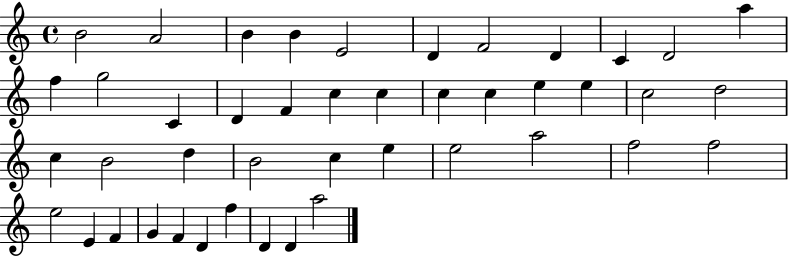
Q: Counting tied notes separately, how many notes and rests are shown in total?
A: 44